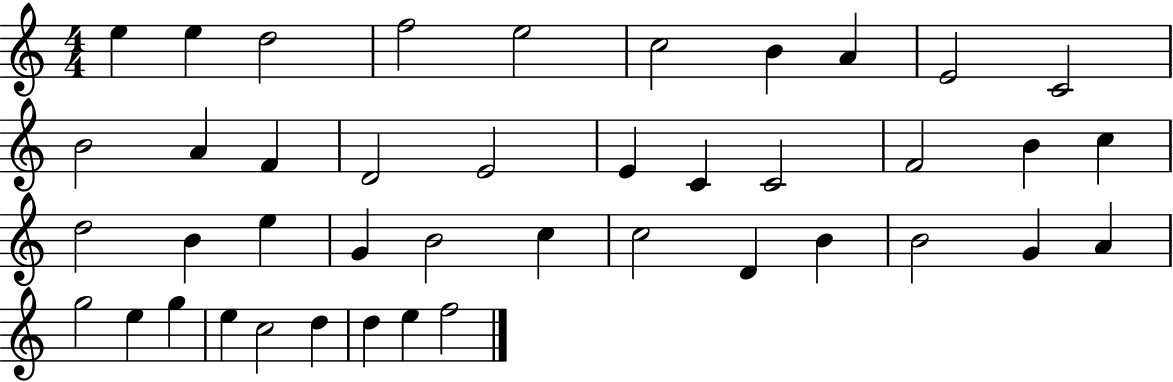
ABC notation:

X:1
T:
M:4/4
L:1/8
K:C
e2 e2 d4 | f4 e4 | c4 B2 A2 | E4 C4 |
B4 A2 F2 | D4 E4 | E2 C2 C4 | F4 B2 c2 |
d4 B2 e2 | G2 B4 c2 | c4 D2 B2 | B4 G2 A2 |
g4 e2 g2 | e2 c4 d2 | d2 e2 f4 |]